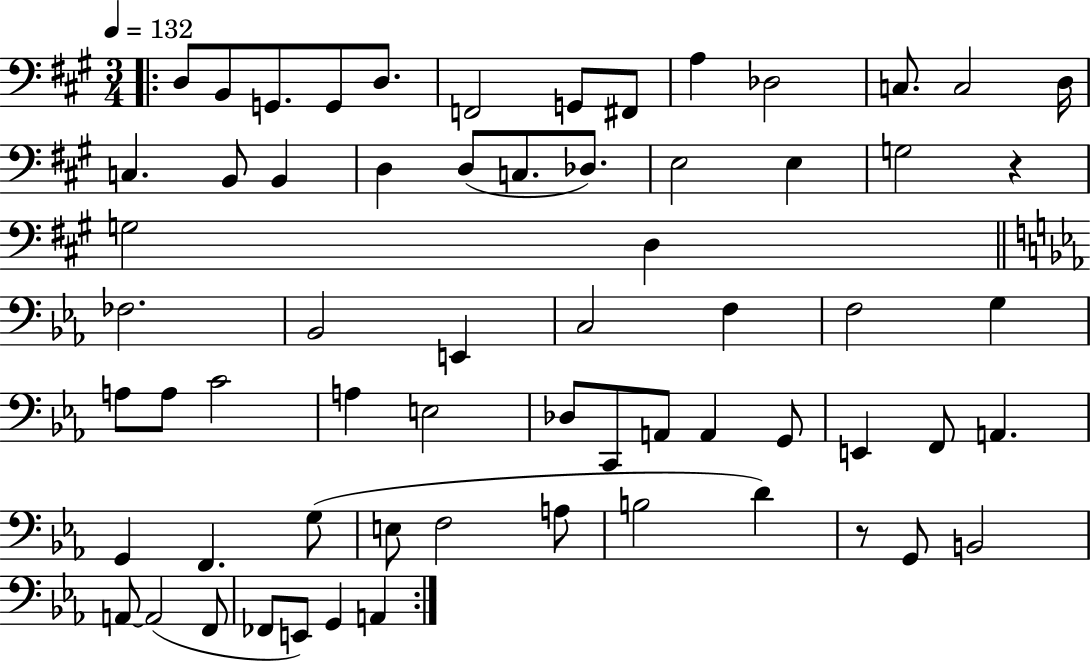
X:1
T:
M:3/4
L:1/8
Q:1/4=132
K:A clef=bass
|: D, B,, =G,,3/2 =G,, D,3/2 | =F,,4 =G,, ^F,, | A,2 _D,4 | =C,3/2 =C,4 D,/2 |
=C,3 B,, B,,2 | D,2 (D, =C,3/2 _D,3/2) | E,4 E,2 | =G,4 z2 |
=G,4 D,2 ||
K:Eb clef=bass
_F,6 | B,,4 =E,,2 | C,4 F,2 | F,4 G,2 |
=A, =A, C4 | =A,2 =E,4 | _D, C,, =A,, =A,,2 G,, | =E,,2 F,, =A,,3 |
G,,2 F,,3 (G, | =E, F,4 =A, | =B,4 D2) | z G,, =B,,4 |
=A,,- (=A,,4 F,, | _F,, =E,,) G,,2 =A,,2 :|